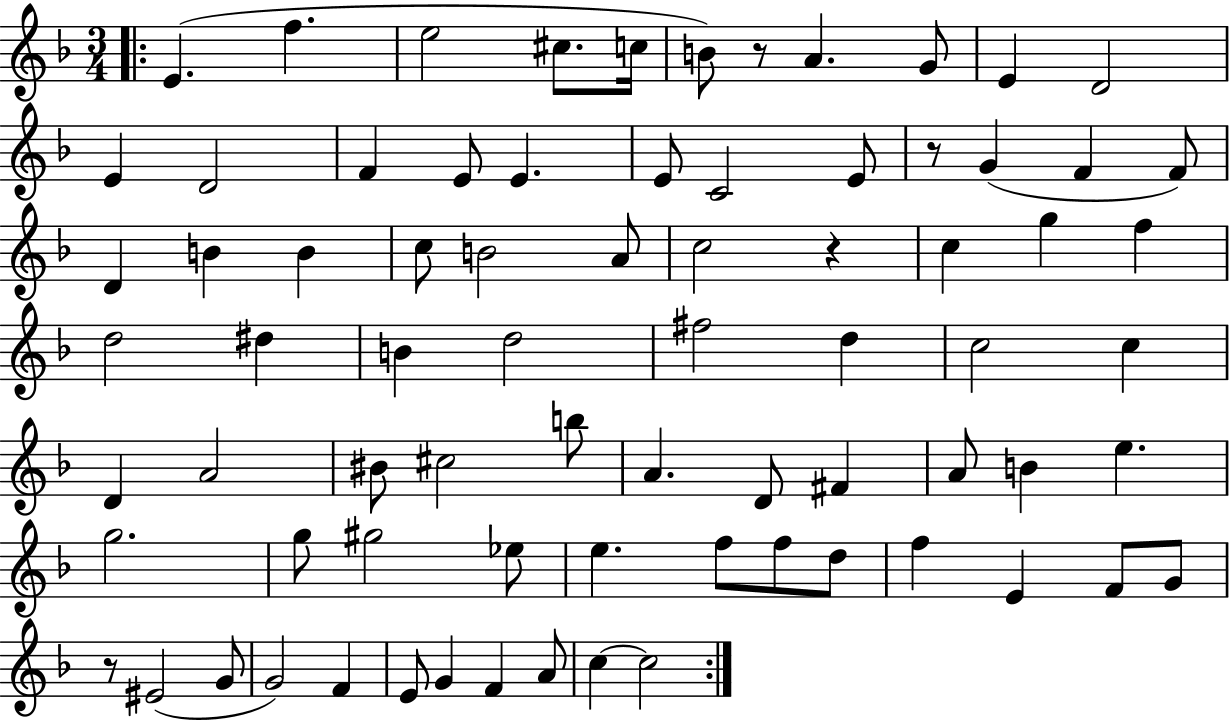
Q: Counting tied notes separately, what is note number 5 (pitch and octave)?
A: C5